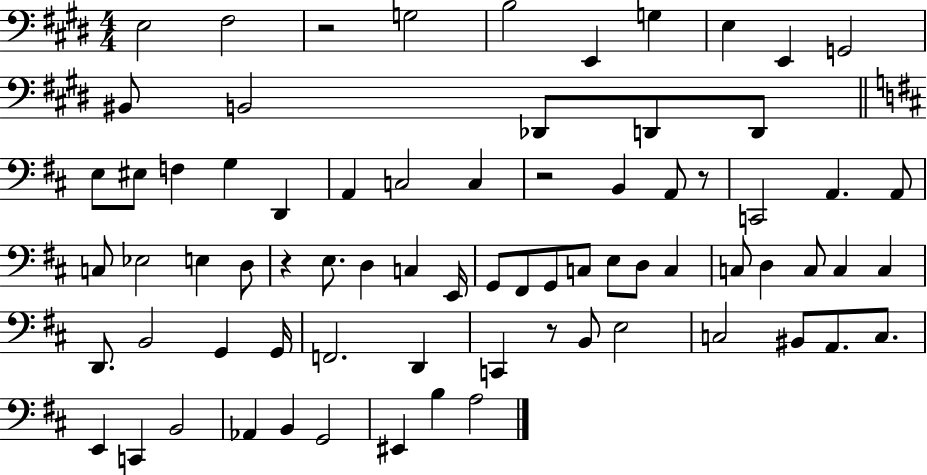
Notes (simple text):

E3/h F#3/h R/h G3/h B3/h E2/q G3/q E3/q E2/q G2/h B#2/e B2/h Db2/e D2/e D2/e E3/e E#3/e F3/q G3/q D2/q A2/q C3/h C3/q R/h B2/q A2/e R/e C2/h A2/q. A2/e C3/e Eb3/h E3/q D3/e R/q E3/e. D3/q C3/q E2/s G2/e F#2/e G2/e C3/e E3/e D3/e C3/q C3/e D3/q C3/e C3/q C3/q D2/e. B2/h G2/q G2/s F2/h. D2/q C2/q R/e B2/e E3/h C3/h B#2/e A2/e. C3/e. E2/q C2/q B2/h Ab2/q B2/q G2/h E#2/q B3/q A3/h